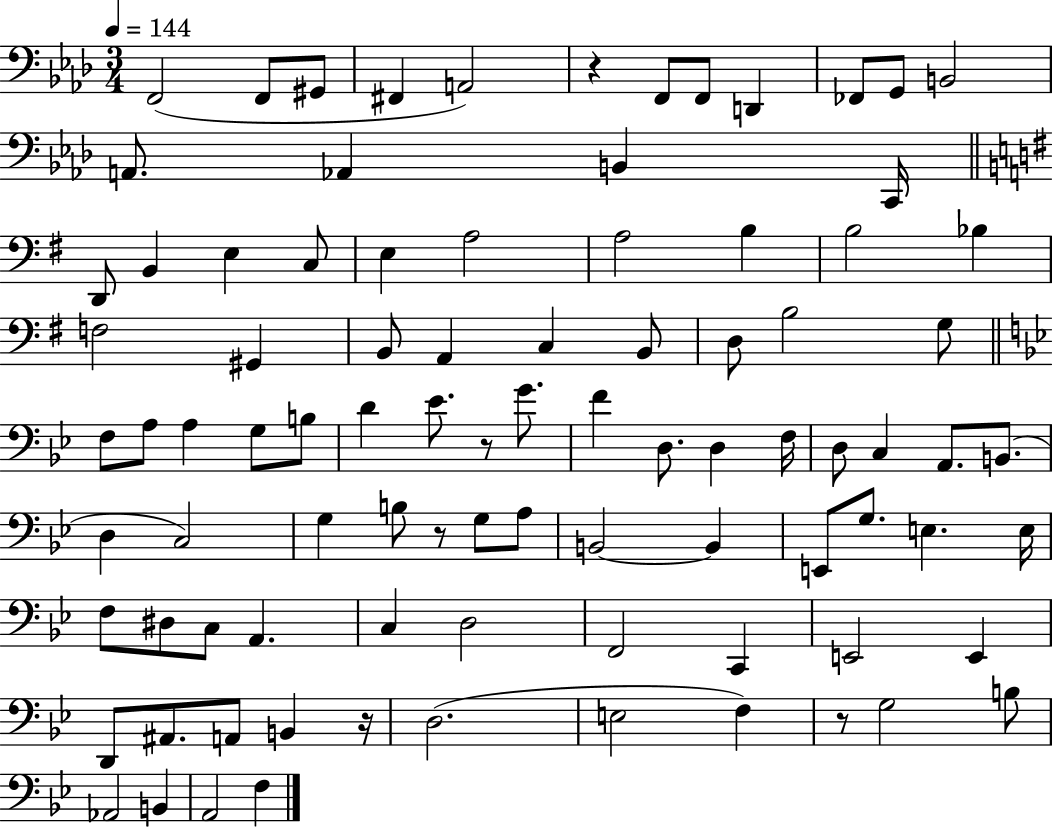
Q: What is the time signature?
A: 3/4